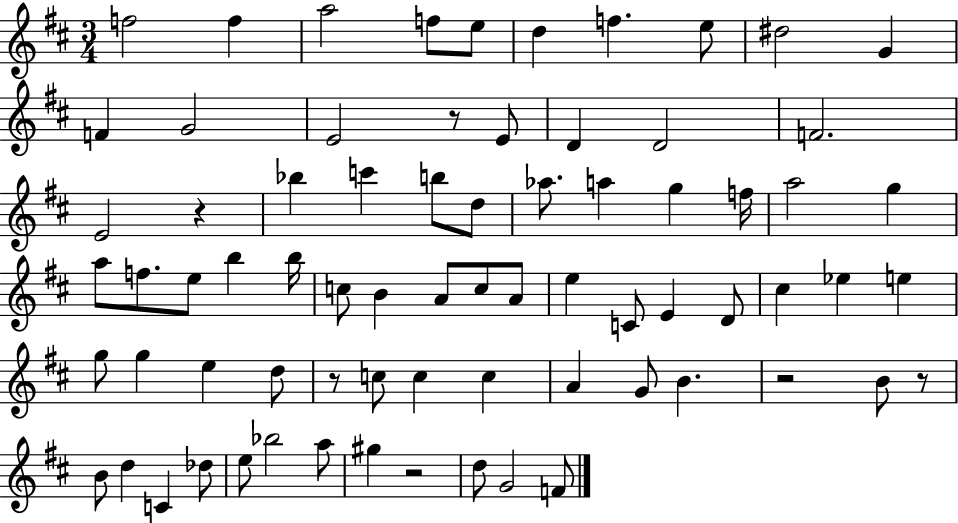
X:1
T:
M:3/4
L:1/8
K:D
=f4 =f2 | a4 =f e | d2 =f3 e | ^d4 G2 |
=F2 G4 | E4 z E | D2 D4 | =F6 |
E4 z2 | _b2 =c'2 =b d | _a3/2 =a2 g2 =f/2 | a4 g2 |
a =f3/2 e b2 b/2 | =c B2 A =c A | e2 =C E2 D | c2 _e2 =e2 |
g g2 e2 d | z =c =c2 =c2 | A2 G B3 | z4 B z |
B d2 =C2 _d | e _b4 a | ^g2 z4 | d G4 =F |]